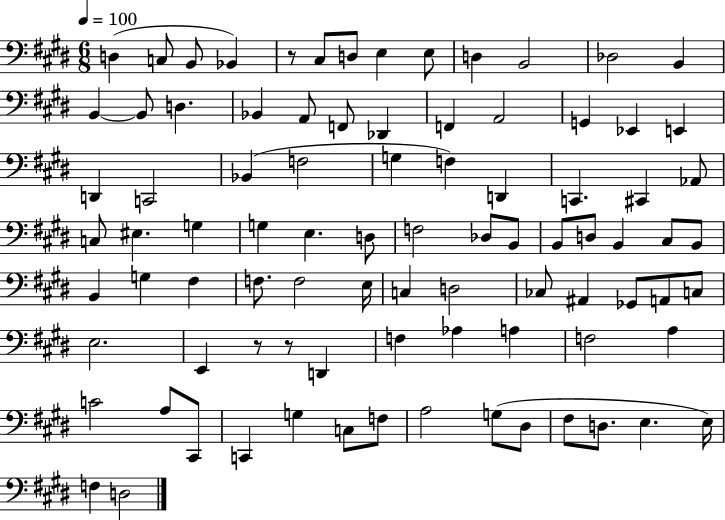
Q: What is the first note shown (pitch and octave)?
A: D3